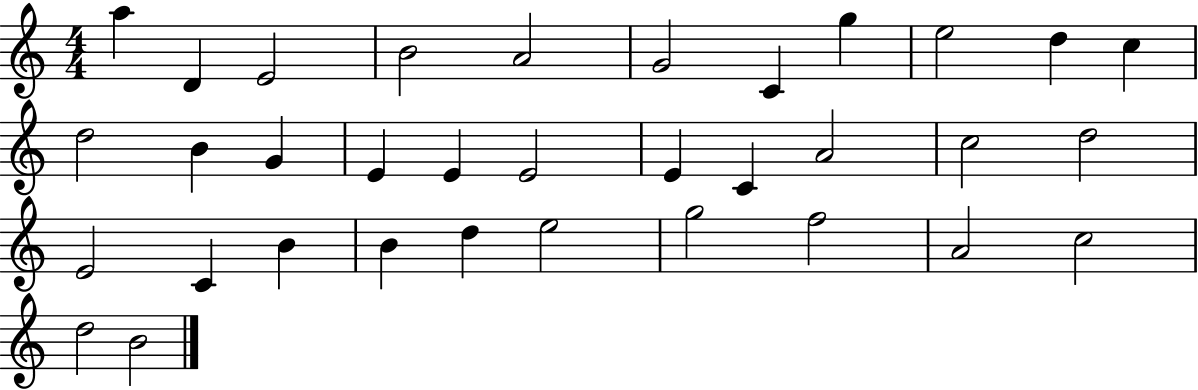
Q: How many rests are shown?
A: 0